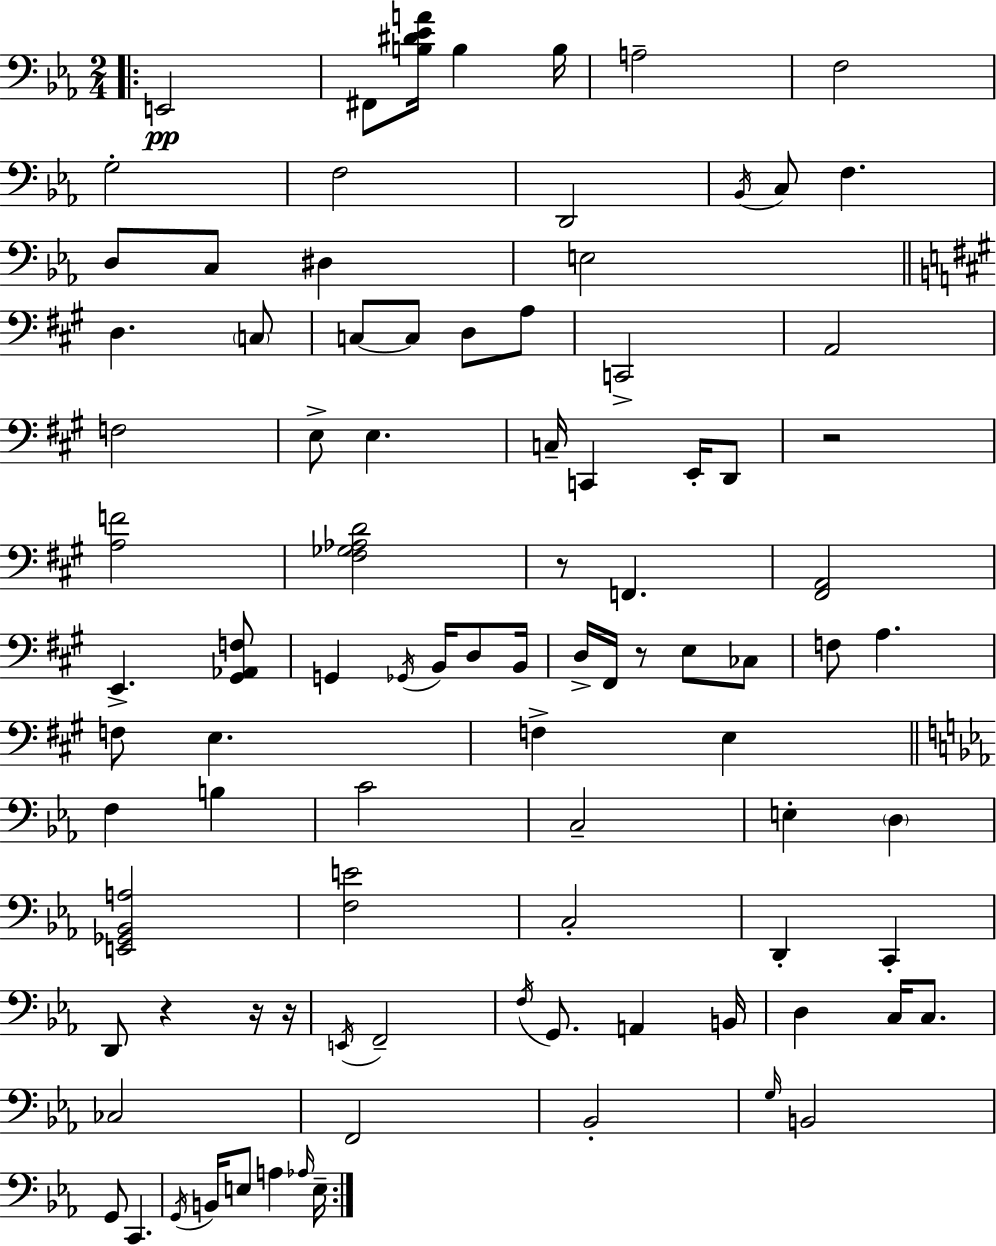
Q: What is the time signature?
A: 2/4